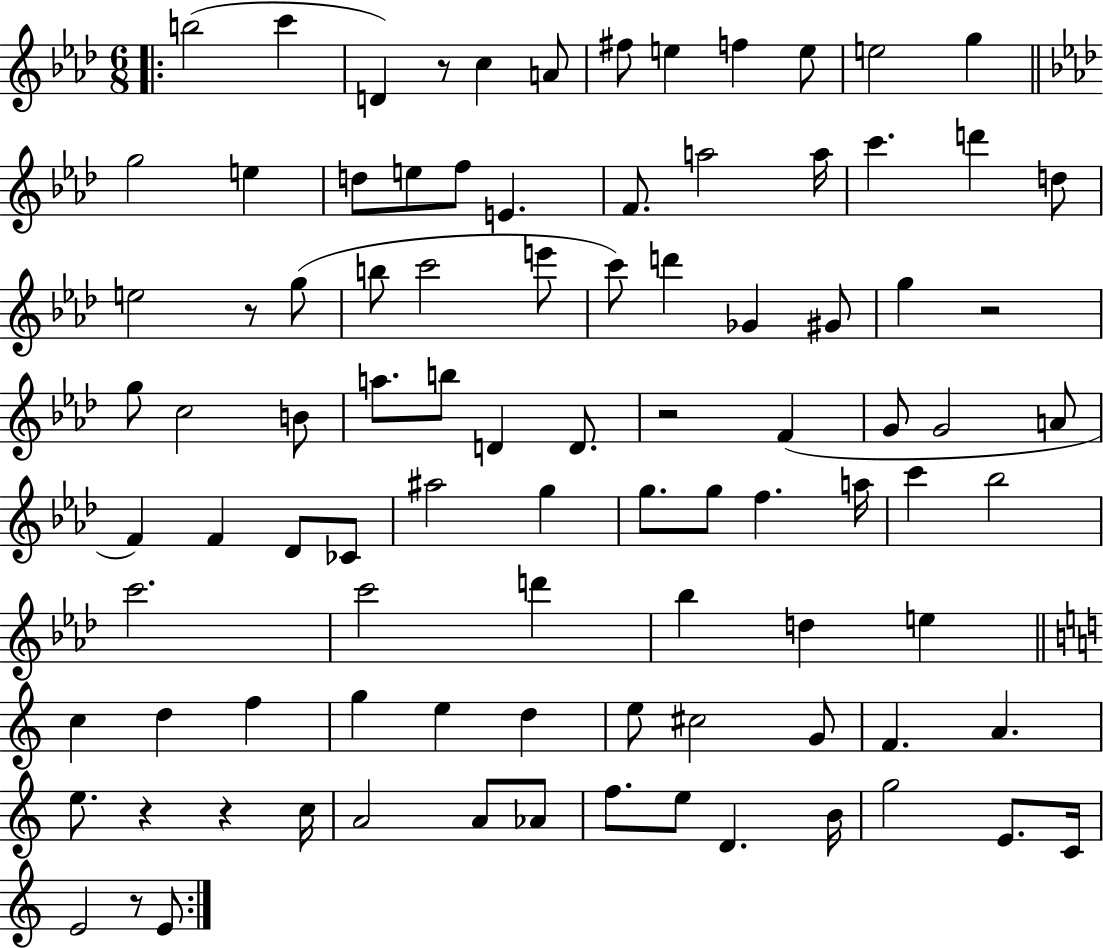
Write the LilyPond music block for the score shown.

{
  \clef treble
  \numericTimeSignature
  \time 6/8
  \key aes \major
  \repeat volta 2 { \bar ".|:" b''2( c'''4 | d'4) r8 c''4 a'8 | fis''8 e''4 f''4 e''8 | e''2 g''4 | \break \bar "||" \break \key aes \major g''2 e''4 | d''8 e''8 f''8 e'4. | f'8. a''2 a''16 | c'''4. d'''4 d''8 | \break e''2 r8 g''8( | b''8 c'''2 e'''8 | c'''8) d'''4 ges'4 gis'8 | g''4 r2 | \break g''8 c''2 b'8 | a''8. b''8 d'4 d'8. | r2 f'4( | g'8 g'2 a'8 | \break f'4) f'4 des'8 ces'8 | ais''2 g''4 | g''8. g''8 f''4. a''16 | c'''4 bes''2 | \break c'''2. | c'''2 d'''4 | bes''4 d''4 e''4 | \bar "||" \break \key c \major c''4 d''4 f''4 | g''4 e''4 d''4 | e''8 cis''2 g'8 | f'4. a'4. | \break e''8. r4 r4 c''16 | a'2 a'8 aes'8 | f''8. e''8 d'4. b'16 | g''2 e'8. c'16 | \break e'2 r8 e'8 | }
}